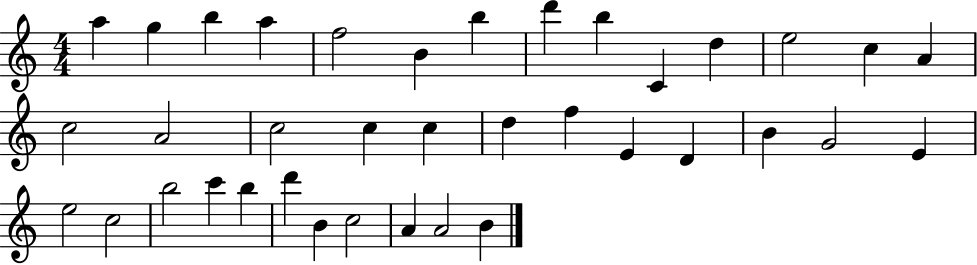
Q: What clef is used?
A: treble